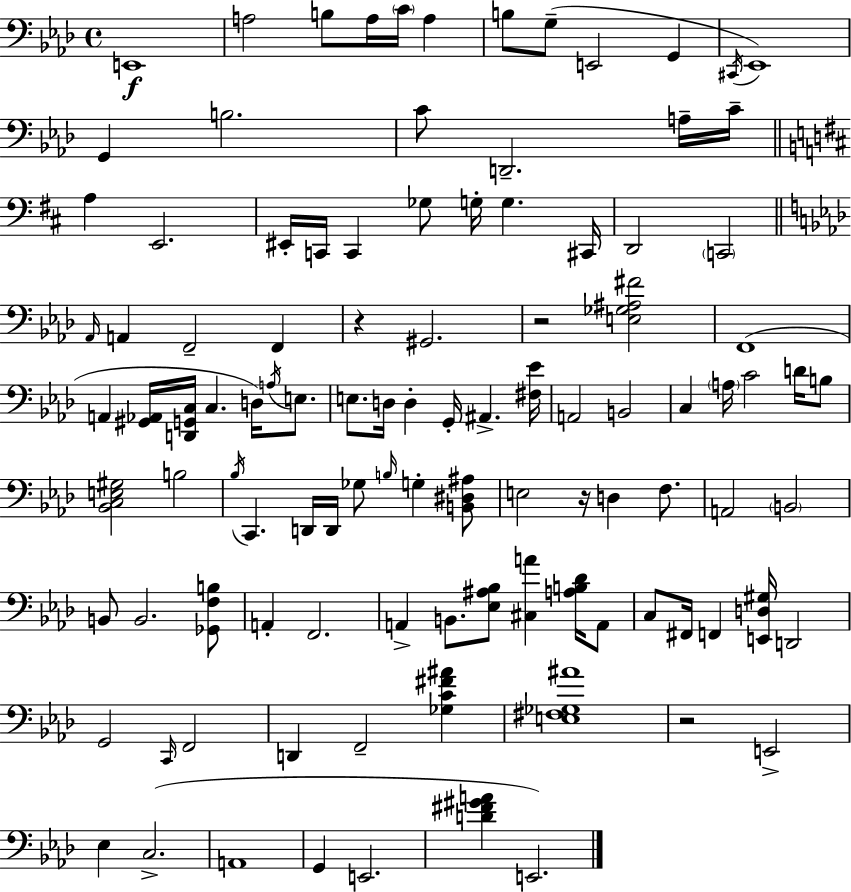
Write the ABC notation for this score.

X:1
T:
M:C
L:1/8
K:Fm clef=bass
!f!=E,,8 | =A,4 =B, =A,/2 C/2 =A,2 | =B, (!tenuto!G, =E,,4 G,,2 | {/^C,,/2} E,,8) |
G,,2 =B,6 | C !tenuto!=D,,6 !tenuto!=A,/2 !tenuto!C/2 ||
K:D clef=bass
A,2 E,,6 | .^E,,/2 =C,,/2 =C,,2 _G, .=G,/2 =G,3 ^C,,/2 | D,,4 =C,,4 ||
K:Fm clef=bass
{A,,/2} =A,,2 !tenuto!F,,4 F,,2 | z2 ^G,,6 | z4 [=E,_G,^A,^F]4 | (F,,8 |
=A,,2 [^G,,_A,,]/2 [=D,,=G,,C,]/2 C,3 =D,/2) {/=A,/2} =E,3/2 | =E,3/2 =D,/2 .=D,2 .G,,/2 !accent!^A,,3 [^F,_E]/2 | =A,,4 =B,,4 | C,2 =A,/2 C4 =D/2 =B, |
[B,,C,=E,^G,]4 =B,4 | {/B,/2} C,,3 =D,,/2 =D,,/2 _G, {=B,/2} .=G,2 [=B,,^D,^A,] | =E,4 z/2 =D,2 F,3/2 | =A,,4 =B,,4 |
=B,, =B,,6 [_G,,F,=B,] | .=A,,2 F,,6 | !accent!=A,,2 =B,,3/2 [E,^A,_B,] [^C,=A]2 [=A,=B,D]/2 =A,, | C, ^F,,/2 =F,,2 [=E,,=D,^G,]/2 =D,,4 |
G,,4 {C,,/2} F,,4 | =D,,2 !tenuto!F,,4 [_G,C^F^A]2 | [=E,^F,_G,^A]8 | z4 !accent!=E,,4 |
E,2 (!accent!C,6 | =A,,8 | G,,2 =E,,6 | [=D^F^G=A]2 =E,,6) |]